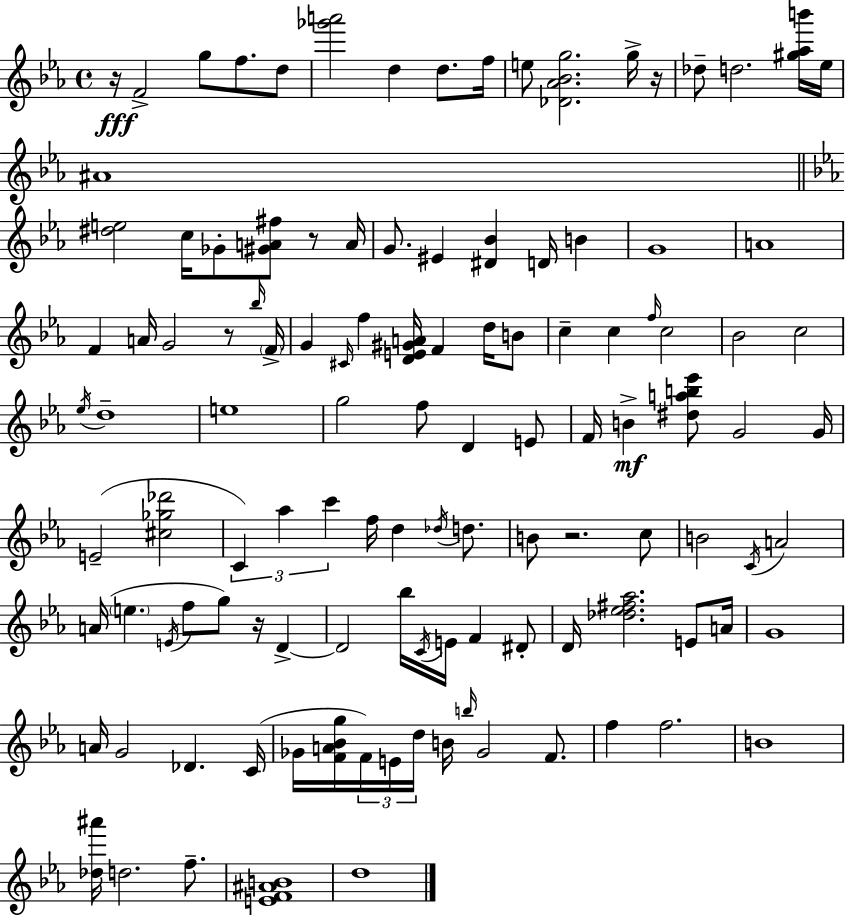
R/s F4/h G5/e F5/e. D5/e [Gb6,A6]/h D5/q D5/e. F5/s E5/e [Db4,Ab4,Bb4,G5]/h. G5/s R/s Db5/e D5/h. [G#5,Ab5,B6]/s Eb5/s A#4/w [D#5,E5]/h C5/s Gb4/e [G#4,A4,F#5]/e R/e A4/s G4/e. E#4/q [D#4,Bb4]/q D4/s B4/q G4/w A4/w F4/q A4/s G4/h R/e {Bb5/s} F4/s G4/q {C#4/s} F5/q [D4,E4,G#4,A4]/s F4/q D5/s B4/e C5/q C5/q {F5/s} C5/h Bb4/h C5/h {Eb5/s} D5/w E5/w G5/h F5/e D4/q E4/e F4/s B4/q [D#5,A5,B5,Eb6]/e G4/h G4/s E4/h [C#5,Gb5,Db6]/h 3(C4/q Ab5/q C6/q) F5/s D5/q {Db5/s} D5/e. B4/e R/h. C5/e B4/h {C4/s} A4/h A4/s E5/q. {E4/s} F5/e G5/e R/s D4/q D4/h Bb5/s {C4/s} E4/s F4/q D#4/e D4/s [Db5,Eb5,F#5,Ab5]/h. E4/e A4/s G4/w A4/s G4/h Db4/q. C4/s Gb4/s [F4,A4,Bb4,G5]/s 3(F4/s E4/s D5/s) B4/s {B5/s} Gb4/h F4/e. F5/q F5/h. B4/w [Db5,A#6]/s D5/h. F5/e. [E4,F4,A#4,B4]/w D5/w